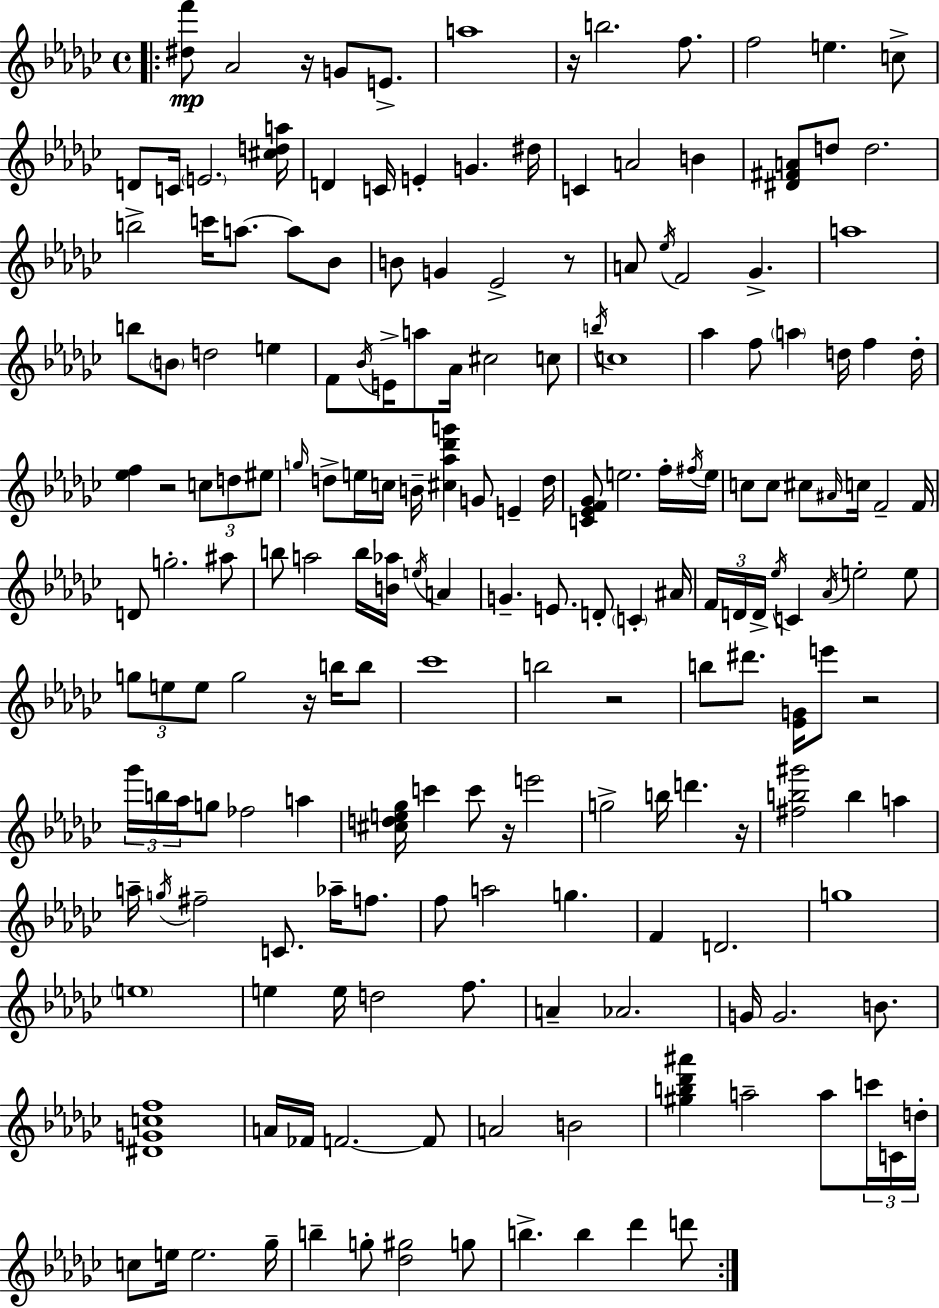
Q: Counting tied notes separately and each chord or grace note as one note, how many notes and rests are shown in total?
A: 188